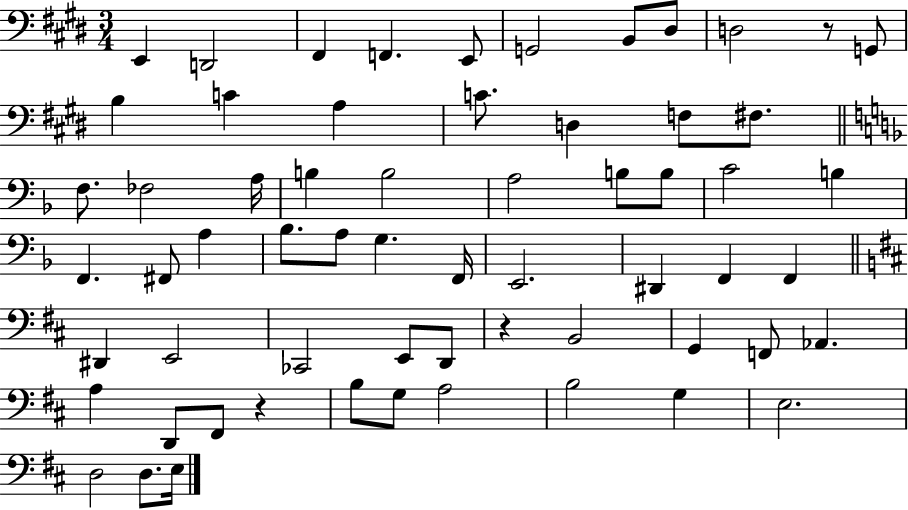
{
  \clef bass
  \numericTimeSignature
  \time 3/4
  \key e \major
  e,4 d,2 | fis,4 f,4. e,8 | g,2 b,8 dis8 | d2 r8 g,8 | \break b4 c'4 a4 | c'8. d4 f8 fis8. | \bar "||" \break \key f \major f8. fes2 a16 | b4 b2 | a2 b8 b8 | c'2 b4 | \break f,4. fis,8 a4 | bes8. a8 g4. f,16 | e,2. | dis,4 f,4 f,4 | \break \bar "||" \break \key d \major dis,4 e,2 | ces,2 e,8 d,8 | r4 b,2 | g,4 f,8 aes,4. | \break a4 d,8 fis,8 r4 | b8 g8 a2 | b2 g4 | e2. | \break d2 d8. e16 | \bar "|."
}